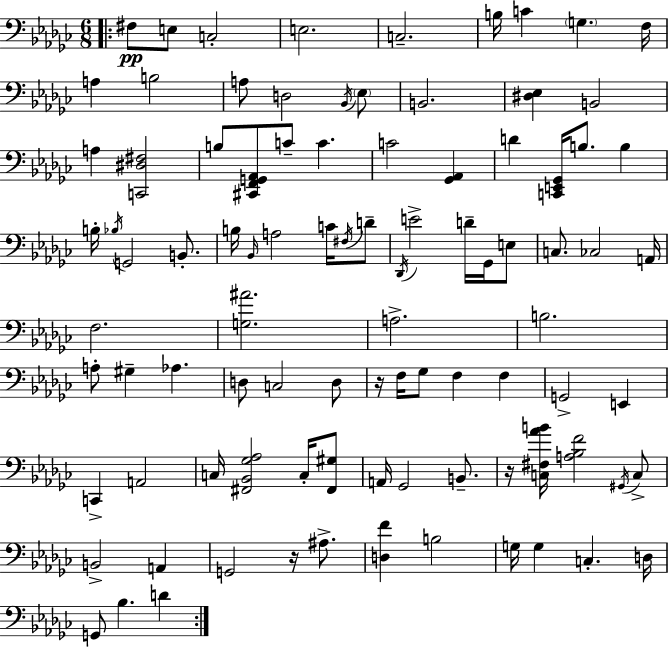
F#3/e E3/e C3/h E3/h. C3/h. B3/s C4/q G3/q. F3/s A3/q B3/h A3/e D3/h {Bb2/s} Eb3/e B2/h. [D#3,Eb3]/q B2/h A3/q [C2,D#3,F#3]/h B3/e [C#2,F2,G2,Ab2]/e C4/e C4/q. C4/h [Gb2,Ab2]/q D4/q [C2,E2,Gb2]/s B3/e. B3/q B3/s {Bb3/s} G2/h B2/e. B3/s {Bb2/s} A3/h C4/s {F#3/s} D4/e {Db2/s} E4/h D4/s Gb2/s E3/e C3/e. Cb3/h A2/s F3/h. [G3,A#4]/h. A3/h. B3/h. A3/e G#3/q Ab3/q. D3/e C3/h D3/e R/s F3/s Gb3/e F3/q F3/q G2/h E2/q C2/q A2/h C3/s [F#2,Bb2,Gb3,Ab3]/h C3/s [F#2,G#3]/e A2/s Gb2/h B2/e. R/s [C3,F#3,Ab4,B4]/s [A3,Bb3,F4]/h {G#2/s} C3/e B2/h A2/q G2/h R/s A#3/e. [D3,F4]/q B3/h G3/s G3/q C3/q. D3/s G2/e Bb3/q. D4/q